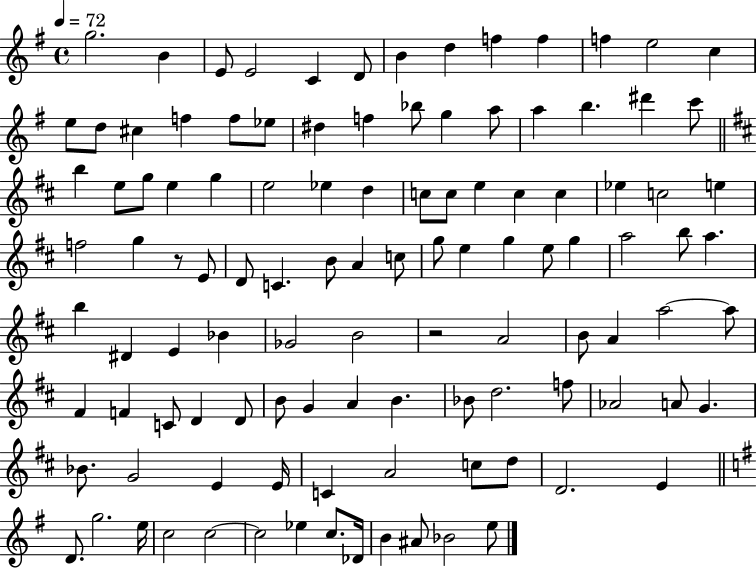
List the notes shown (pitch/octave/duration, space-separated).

G5/h. B4/q E4/e E4/h C4/q D4/e B4/q D5/q F5/q F5/q F5/q E5/h C5/q E5/e D5/e C#5/q F5/q F5/e Eb5/e D#5/q F5/q Bb5/e G5/q A5/e A5/q B5/q. D#6/q C6/e B5/q E5/e G5/e E5/q G5/q E5/h Eb5/q D5/q C5/e C5/e E5/q C5/q C5/q Eb5/q C5/h E5/q F5/h G5/q R/e E4/e D4/e C4/q. B4/e A4/q C5/e G5/e E5/q G5/q E5/e G5/q A5/h B5/e A5/q. B5/q D#4/q E4/q Bb4/q Gb4/h B4/h R/h A4/h B4/e A4/q A5/h A5/e F#4/q F4/q C4/e D4/q D4/e B4/e G4/q A4/q B4/q. Bb4/e D5/h. F5/e Ab4/h A4/e G4/q. Bb4/e. G4/h E4/q E4/s C4/q A4/h C5/e D5/e D4/h. E4/q D4/e. G5/h. E5/s C5/h C5/h C5/h Eb5/q C5/e. Db4/s B4/q A#4/e Bb4/h E5/e